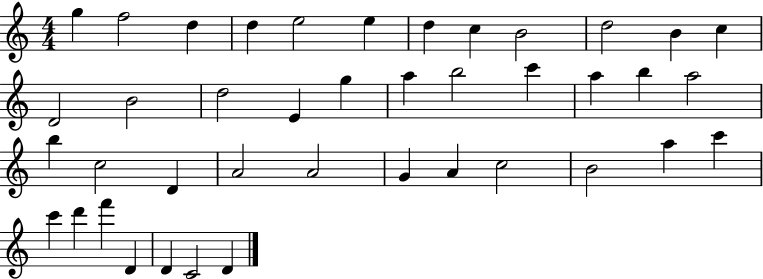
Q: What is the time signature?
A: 4/4